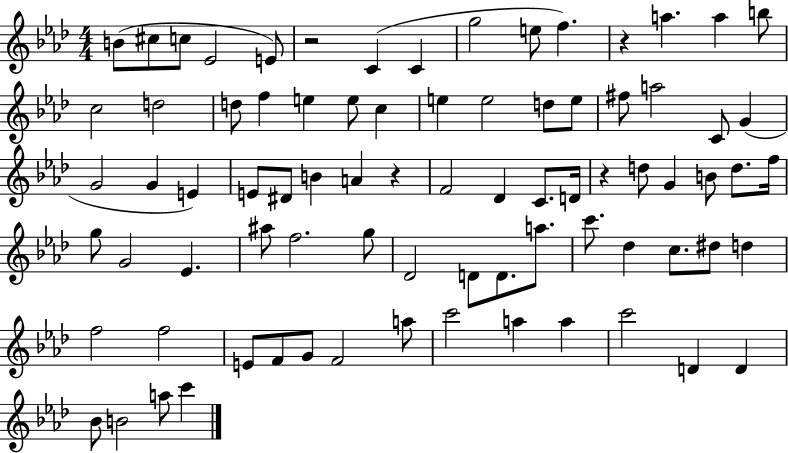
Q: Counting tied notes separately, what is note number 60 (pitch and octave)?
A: F5